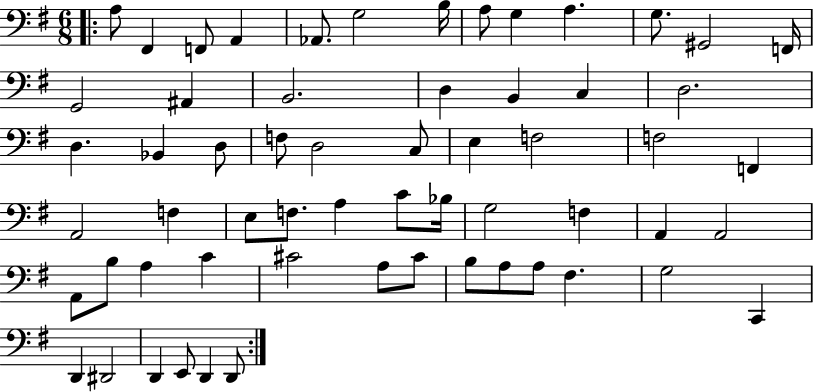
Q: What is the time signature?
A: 6/8